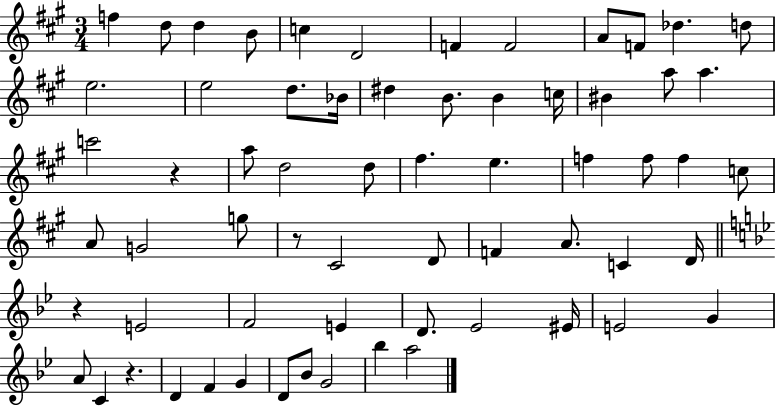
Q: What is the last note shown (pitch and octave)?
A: A5